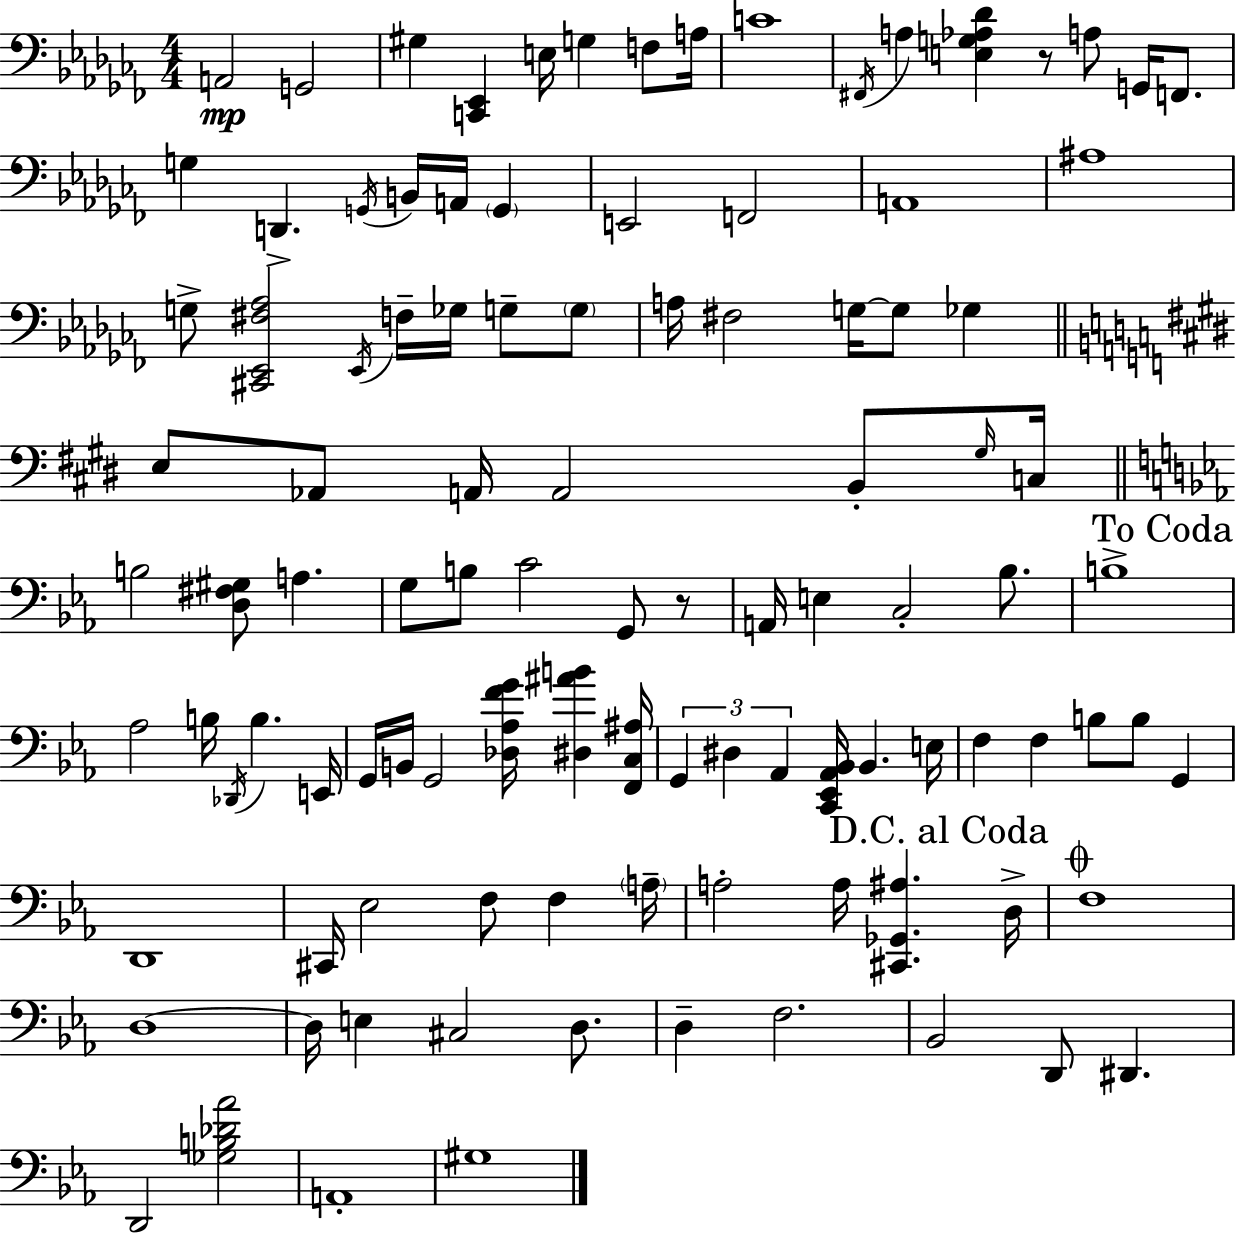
X:1
T:
M:4/4
L:1/8
K:Abm clef=bass
!mp!=A,,4 =G,,4 | ^G,2 [=C,,E,,]2 =E,/2 =G,2 =F, =A,/2 | =C8 | {/^F,,/2} =A,2 [=E,=G,_A,D]2 z =A, =G,,/2 =F,,3/2 |
=G,2 !accent!=D,,3 {/=G,,/2} =B,,/2 =A,,/2 =G,,2 | =E,,4 =F,,4 | =A,,8 | ^A,8 |
!accent!=G, [^C,,E,,^F,A,]4 {/E,,/2} !tenuto!=F,/2 _G,/2 !tenuto!=G, =G, | =A,/2 ^F,4 =G,/2- =G, _G,2 ||
K:E clef=bass
E, _A,, =A,,/2 =A,,4 .B,, {G,/2} =C,/2 ||
K:Eb clef=bass
=B,4 [D,^F,^G,] =A,3 | G, =B, C4 G,, z | =A,,/2 =E,2 .C,4 B,3/2 | !accent!=B,8 "^To Coda"|
A,4 =B,/2 {/_D,,/2} =B,3 =E,,/2 | G,,/2 =B,,/2 G,,4 [_D,A,FG]/2 [^D,^A=B]2 [F,,C,^A,]/2 | (3G,,2 ^D,2 A,,2 [C,,E,,A,,B,,]/2 B,,3 =E,/2 | F,2 F,2 =B, =B, G,,2 |
D,,8 | ^C,,/2 E,4 F, F,2 !tenuto!=A,/2 | .=A,4 =A,/2 [^C,,_G,,^A,]3 !accent!D,/2 "^D.C. al Coda"| !coda!F,8 |
D,8- | D,/2 =E,2 ^C,4 D,3/2 | !tenuto!D,2 F,6 | B,,4 D,, ^D,,3 |
D,,4 [_G,=B,_DA]4 | .=A,,8 | ^G,8 |]